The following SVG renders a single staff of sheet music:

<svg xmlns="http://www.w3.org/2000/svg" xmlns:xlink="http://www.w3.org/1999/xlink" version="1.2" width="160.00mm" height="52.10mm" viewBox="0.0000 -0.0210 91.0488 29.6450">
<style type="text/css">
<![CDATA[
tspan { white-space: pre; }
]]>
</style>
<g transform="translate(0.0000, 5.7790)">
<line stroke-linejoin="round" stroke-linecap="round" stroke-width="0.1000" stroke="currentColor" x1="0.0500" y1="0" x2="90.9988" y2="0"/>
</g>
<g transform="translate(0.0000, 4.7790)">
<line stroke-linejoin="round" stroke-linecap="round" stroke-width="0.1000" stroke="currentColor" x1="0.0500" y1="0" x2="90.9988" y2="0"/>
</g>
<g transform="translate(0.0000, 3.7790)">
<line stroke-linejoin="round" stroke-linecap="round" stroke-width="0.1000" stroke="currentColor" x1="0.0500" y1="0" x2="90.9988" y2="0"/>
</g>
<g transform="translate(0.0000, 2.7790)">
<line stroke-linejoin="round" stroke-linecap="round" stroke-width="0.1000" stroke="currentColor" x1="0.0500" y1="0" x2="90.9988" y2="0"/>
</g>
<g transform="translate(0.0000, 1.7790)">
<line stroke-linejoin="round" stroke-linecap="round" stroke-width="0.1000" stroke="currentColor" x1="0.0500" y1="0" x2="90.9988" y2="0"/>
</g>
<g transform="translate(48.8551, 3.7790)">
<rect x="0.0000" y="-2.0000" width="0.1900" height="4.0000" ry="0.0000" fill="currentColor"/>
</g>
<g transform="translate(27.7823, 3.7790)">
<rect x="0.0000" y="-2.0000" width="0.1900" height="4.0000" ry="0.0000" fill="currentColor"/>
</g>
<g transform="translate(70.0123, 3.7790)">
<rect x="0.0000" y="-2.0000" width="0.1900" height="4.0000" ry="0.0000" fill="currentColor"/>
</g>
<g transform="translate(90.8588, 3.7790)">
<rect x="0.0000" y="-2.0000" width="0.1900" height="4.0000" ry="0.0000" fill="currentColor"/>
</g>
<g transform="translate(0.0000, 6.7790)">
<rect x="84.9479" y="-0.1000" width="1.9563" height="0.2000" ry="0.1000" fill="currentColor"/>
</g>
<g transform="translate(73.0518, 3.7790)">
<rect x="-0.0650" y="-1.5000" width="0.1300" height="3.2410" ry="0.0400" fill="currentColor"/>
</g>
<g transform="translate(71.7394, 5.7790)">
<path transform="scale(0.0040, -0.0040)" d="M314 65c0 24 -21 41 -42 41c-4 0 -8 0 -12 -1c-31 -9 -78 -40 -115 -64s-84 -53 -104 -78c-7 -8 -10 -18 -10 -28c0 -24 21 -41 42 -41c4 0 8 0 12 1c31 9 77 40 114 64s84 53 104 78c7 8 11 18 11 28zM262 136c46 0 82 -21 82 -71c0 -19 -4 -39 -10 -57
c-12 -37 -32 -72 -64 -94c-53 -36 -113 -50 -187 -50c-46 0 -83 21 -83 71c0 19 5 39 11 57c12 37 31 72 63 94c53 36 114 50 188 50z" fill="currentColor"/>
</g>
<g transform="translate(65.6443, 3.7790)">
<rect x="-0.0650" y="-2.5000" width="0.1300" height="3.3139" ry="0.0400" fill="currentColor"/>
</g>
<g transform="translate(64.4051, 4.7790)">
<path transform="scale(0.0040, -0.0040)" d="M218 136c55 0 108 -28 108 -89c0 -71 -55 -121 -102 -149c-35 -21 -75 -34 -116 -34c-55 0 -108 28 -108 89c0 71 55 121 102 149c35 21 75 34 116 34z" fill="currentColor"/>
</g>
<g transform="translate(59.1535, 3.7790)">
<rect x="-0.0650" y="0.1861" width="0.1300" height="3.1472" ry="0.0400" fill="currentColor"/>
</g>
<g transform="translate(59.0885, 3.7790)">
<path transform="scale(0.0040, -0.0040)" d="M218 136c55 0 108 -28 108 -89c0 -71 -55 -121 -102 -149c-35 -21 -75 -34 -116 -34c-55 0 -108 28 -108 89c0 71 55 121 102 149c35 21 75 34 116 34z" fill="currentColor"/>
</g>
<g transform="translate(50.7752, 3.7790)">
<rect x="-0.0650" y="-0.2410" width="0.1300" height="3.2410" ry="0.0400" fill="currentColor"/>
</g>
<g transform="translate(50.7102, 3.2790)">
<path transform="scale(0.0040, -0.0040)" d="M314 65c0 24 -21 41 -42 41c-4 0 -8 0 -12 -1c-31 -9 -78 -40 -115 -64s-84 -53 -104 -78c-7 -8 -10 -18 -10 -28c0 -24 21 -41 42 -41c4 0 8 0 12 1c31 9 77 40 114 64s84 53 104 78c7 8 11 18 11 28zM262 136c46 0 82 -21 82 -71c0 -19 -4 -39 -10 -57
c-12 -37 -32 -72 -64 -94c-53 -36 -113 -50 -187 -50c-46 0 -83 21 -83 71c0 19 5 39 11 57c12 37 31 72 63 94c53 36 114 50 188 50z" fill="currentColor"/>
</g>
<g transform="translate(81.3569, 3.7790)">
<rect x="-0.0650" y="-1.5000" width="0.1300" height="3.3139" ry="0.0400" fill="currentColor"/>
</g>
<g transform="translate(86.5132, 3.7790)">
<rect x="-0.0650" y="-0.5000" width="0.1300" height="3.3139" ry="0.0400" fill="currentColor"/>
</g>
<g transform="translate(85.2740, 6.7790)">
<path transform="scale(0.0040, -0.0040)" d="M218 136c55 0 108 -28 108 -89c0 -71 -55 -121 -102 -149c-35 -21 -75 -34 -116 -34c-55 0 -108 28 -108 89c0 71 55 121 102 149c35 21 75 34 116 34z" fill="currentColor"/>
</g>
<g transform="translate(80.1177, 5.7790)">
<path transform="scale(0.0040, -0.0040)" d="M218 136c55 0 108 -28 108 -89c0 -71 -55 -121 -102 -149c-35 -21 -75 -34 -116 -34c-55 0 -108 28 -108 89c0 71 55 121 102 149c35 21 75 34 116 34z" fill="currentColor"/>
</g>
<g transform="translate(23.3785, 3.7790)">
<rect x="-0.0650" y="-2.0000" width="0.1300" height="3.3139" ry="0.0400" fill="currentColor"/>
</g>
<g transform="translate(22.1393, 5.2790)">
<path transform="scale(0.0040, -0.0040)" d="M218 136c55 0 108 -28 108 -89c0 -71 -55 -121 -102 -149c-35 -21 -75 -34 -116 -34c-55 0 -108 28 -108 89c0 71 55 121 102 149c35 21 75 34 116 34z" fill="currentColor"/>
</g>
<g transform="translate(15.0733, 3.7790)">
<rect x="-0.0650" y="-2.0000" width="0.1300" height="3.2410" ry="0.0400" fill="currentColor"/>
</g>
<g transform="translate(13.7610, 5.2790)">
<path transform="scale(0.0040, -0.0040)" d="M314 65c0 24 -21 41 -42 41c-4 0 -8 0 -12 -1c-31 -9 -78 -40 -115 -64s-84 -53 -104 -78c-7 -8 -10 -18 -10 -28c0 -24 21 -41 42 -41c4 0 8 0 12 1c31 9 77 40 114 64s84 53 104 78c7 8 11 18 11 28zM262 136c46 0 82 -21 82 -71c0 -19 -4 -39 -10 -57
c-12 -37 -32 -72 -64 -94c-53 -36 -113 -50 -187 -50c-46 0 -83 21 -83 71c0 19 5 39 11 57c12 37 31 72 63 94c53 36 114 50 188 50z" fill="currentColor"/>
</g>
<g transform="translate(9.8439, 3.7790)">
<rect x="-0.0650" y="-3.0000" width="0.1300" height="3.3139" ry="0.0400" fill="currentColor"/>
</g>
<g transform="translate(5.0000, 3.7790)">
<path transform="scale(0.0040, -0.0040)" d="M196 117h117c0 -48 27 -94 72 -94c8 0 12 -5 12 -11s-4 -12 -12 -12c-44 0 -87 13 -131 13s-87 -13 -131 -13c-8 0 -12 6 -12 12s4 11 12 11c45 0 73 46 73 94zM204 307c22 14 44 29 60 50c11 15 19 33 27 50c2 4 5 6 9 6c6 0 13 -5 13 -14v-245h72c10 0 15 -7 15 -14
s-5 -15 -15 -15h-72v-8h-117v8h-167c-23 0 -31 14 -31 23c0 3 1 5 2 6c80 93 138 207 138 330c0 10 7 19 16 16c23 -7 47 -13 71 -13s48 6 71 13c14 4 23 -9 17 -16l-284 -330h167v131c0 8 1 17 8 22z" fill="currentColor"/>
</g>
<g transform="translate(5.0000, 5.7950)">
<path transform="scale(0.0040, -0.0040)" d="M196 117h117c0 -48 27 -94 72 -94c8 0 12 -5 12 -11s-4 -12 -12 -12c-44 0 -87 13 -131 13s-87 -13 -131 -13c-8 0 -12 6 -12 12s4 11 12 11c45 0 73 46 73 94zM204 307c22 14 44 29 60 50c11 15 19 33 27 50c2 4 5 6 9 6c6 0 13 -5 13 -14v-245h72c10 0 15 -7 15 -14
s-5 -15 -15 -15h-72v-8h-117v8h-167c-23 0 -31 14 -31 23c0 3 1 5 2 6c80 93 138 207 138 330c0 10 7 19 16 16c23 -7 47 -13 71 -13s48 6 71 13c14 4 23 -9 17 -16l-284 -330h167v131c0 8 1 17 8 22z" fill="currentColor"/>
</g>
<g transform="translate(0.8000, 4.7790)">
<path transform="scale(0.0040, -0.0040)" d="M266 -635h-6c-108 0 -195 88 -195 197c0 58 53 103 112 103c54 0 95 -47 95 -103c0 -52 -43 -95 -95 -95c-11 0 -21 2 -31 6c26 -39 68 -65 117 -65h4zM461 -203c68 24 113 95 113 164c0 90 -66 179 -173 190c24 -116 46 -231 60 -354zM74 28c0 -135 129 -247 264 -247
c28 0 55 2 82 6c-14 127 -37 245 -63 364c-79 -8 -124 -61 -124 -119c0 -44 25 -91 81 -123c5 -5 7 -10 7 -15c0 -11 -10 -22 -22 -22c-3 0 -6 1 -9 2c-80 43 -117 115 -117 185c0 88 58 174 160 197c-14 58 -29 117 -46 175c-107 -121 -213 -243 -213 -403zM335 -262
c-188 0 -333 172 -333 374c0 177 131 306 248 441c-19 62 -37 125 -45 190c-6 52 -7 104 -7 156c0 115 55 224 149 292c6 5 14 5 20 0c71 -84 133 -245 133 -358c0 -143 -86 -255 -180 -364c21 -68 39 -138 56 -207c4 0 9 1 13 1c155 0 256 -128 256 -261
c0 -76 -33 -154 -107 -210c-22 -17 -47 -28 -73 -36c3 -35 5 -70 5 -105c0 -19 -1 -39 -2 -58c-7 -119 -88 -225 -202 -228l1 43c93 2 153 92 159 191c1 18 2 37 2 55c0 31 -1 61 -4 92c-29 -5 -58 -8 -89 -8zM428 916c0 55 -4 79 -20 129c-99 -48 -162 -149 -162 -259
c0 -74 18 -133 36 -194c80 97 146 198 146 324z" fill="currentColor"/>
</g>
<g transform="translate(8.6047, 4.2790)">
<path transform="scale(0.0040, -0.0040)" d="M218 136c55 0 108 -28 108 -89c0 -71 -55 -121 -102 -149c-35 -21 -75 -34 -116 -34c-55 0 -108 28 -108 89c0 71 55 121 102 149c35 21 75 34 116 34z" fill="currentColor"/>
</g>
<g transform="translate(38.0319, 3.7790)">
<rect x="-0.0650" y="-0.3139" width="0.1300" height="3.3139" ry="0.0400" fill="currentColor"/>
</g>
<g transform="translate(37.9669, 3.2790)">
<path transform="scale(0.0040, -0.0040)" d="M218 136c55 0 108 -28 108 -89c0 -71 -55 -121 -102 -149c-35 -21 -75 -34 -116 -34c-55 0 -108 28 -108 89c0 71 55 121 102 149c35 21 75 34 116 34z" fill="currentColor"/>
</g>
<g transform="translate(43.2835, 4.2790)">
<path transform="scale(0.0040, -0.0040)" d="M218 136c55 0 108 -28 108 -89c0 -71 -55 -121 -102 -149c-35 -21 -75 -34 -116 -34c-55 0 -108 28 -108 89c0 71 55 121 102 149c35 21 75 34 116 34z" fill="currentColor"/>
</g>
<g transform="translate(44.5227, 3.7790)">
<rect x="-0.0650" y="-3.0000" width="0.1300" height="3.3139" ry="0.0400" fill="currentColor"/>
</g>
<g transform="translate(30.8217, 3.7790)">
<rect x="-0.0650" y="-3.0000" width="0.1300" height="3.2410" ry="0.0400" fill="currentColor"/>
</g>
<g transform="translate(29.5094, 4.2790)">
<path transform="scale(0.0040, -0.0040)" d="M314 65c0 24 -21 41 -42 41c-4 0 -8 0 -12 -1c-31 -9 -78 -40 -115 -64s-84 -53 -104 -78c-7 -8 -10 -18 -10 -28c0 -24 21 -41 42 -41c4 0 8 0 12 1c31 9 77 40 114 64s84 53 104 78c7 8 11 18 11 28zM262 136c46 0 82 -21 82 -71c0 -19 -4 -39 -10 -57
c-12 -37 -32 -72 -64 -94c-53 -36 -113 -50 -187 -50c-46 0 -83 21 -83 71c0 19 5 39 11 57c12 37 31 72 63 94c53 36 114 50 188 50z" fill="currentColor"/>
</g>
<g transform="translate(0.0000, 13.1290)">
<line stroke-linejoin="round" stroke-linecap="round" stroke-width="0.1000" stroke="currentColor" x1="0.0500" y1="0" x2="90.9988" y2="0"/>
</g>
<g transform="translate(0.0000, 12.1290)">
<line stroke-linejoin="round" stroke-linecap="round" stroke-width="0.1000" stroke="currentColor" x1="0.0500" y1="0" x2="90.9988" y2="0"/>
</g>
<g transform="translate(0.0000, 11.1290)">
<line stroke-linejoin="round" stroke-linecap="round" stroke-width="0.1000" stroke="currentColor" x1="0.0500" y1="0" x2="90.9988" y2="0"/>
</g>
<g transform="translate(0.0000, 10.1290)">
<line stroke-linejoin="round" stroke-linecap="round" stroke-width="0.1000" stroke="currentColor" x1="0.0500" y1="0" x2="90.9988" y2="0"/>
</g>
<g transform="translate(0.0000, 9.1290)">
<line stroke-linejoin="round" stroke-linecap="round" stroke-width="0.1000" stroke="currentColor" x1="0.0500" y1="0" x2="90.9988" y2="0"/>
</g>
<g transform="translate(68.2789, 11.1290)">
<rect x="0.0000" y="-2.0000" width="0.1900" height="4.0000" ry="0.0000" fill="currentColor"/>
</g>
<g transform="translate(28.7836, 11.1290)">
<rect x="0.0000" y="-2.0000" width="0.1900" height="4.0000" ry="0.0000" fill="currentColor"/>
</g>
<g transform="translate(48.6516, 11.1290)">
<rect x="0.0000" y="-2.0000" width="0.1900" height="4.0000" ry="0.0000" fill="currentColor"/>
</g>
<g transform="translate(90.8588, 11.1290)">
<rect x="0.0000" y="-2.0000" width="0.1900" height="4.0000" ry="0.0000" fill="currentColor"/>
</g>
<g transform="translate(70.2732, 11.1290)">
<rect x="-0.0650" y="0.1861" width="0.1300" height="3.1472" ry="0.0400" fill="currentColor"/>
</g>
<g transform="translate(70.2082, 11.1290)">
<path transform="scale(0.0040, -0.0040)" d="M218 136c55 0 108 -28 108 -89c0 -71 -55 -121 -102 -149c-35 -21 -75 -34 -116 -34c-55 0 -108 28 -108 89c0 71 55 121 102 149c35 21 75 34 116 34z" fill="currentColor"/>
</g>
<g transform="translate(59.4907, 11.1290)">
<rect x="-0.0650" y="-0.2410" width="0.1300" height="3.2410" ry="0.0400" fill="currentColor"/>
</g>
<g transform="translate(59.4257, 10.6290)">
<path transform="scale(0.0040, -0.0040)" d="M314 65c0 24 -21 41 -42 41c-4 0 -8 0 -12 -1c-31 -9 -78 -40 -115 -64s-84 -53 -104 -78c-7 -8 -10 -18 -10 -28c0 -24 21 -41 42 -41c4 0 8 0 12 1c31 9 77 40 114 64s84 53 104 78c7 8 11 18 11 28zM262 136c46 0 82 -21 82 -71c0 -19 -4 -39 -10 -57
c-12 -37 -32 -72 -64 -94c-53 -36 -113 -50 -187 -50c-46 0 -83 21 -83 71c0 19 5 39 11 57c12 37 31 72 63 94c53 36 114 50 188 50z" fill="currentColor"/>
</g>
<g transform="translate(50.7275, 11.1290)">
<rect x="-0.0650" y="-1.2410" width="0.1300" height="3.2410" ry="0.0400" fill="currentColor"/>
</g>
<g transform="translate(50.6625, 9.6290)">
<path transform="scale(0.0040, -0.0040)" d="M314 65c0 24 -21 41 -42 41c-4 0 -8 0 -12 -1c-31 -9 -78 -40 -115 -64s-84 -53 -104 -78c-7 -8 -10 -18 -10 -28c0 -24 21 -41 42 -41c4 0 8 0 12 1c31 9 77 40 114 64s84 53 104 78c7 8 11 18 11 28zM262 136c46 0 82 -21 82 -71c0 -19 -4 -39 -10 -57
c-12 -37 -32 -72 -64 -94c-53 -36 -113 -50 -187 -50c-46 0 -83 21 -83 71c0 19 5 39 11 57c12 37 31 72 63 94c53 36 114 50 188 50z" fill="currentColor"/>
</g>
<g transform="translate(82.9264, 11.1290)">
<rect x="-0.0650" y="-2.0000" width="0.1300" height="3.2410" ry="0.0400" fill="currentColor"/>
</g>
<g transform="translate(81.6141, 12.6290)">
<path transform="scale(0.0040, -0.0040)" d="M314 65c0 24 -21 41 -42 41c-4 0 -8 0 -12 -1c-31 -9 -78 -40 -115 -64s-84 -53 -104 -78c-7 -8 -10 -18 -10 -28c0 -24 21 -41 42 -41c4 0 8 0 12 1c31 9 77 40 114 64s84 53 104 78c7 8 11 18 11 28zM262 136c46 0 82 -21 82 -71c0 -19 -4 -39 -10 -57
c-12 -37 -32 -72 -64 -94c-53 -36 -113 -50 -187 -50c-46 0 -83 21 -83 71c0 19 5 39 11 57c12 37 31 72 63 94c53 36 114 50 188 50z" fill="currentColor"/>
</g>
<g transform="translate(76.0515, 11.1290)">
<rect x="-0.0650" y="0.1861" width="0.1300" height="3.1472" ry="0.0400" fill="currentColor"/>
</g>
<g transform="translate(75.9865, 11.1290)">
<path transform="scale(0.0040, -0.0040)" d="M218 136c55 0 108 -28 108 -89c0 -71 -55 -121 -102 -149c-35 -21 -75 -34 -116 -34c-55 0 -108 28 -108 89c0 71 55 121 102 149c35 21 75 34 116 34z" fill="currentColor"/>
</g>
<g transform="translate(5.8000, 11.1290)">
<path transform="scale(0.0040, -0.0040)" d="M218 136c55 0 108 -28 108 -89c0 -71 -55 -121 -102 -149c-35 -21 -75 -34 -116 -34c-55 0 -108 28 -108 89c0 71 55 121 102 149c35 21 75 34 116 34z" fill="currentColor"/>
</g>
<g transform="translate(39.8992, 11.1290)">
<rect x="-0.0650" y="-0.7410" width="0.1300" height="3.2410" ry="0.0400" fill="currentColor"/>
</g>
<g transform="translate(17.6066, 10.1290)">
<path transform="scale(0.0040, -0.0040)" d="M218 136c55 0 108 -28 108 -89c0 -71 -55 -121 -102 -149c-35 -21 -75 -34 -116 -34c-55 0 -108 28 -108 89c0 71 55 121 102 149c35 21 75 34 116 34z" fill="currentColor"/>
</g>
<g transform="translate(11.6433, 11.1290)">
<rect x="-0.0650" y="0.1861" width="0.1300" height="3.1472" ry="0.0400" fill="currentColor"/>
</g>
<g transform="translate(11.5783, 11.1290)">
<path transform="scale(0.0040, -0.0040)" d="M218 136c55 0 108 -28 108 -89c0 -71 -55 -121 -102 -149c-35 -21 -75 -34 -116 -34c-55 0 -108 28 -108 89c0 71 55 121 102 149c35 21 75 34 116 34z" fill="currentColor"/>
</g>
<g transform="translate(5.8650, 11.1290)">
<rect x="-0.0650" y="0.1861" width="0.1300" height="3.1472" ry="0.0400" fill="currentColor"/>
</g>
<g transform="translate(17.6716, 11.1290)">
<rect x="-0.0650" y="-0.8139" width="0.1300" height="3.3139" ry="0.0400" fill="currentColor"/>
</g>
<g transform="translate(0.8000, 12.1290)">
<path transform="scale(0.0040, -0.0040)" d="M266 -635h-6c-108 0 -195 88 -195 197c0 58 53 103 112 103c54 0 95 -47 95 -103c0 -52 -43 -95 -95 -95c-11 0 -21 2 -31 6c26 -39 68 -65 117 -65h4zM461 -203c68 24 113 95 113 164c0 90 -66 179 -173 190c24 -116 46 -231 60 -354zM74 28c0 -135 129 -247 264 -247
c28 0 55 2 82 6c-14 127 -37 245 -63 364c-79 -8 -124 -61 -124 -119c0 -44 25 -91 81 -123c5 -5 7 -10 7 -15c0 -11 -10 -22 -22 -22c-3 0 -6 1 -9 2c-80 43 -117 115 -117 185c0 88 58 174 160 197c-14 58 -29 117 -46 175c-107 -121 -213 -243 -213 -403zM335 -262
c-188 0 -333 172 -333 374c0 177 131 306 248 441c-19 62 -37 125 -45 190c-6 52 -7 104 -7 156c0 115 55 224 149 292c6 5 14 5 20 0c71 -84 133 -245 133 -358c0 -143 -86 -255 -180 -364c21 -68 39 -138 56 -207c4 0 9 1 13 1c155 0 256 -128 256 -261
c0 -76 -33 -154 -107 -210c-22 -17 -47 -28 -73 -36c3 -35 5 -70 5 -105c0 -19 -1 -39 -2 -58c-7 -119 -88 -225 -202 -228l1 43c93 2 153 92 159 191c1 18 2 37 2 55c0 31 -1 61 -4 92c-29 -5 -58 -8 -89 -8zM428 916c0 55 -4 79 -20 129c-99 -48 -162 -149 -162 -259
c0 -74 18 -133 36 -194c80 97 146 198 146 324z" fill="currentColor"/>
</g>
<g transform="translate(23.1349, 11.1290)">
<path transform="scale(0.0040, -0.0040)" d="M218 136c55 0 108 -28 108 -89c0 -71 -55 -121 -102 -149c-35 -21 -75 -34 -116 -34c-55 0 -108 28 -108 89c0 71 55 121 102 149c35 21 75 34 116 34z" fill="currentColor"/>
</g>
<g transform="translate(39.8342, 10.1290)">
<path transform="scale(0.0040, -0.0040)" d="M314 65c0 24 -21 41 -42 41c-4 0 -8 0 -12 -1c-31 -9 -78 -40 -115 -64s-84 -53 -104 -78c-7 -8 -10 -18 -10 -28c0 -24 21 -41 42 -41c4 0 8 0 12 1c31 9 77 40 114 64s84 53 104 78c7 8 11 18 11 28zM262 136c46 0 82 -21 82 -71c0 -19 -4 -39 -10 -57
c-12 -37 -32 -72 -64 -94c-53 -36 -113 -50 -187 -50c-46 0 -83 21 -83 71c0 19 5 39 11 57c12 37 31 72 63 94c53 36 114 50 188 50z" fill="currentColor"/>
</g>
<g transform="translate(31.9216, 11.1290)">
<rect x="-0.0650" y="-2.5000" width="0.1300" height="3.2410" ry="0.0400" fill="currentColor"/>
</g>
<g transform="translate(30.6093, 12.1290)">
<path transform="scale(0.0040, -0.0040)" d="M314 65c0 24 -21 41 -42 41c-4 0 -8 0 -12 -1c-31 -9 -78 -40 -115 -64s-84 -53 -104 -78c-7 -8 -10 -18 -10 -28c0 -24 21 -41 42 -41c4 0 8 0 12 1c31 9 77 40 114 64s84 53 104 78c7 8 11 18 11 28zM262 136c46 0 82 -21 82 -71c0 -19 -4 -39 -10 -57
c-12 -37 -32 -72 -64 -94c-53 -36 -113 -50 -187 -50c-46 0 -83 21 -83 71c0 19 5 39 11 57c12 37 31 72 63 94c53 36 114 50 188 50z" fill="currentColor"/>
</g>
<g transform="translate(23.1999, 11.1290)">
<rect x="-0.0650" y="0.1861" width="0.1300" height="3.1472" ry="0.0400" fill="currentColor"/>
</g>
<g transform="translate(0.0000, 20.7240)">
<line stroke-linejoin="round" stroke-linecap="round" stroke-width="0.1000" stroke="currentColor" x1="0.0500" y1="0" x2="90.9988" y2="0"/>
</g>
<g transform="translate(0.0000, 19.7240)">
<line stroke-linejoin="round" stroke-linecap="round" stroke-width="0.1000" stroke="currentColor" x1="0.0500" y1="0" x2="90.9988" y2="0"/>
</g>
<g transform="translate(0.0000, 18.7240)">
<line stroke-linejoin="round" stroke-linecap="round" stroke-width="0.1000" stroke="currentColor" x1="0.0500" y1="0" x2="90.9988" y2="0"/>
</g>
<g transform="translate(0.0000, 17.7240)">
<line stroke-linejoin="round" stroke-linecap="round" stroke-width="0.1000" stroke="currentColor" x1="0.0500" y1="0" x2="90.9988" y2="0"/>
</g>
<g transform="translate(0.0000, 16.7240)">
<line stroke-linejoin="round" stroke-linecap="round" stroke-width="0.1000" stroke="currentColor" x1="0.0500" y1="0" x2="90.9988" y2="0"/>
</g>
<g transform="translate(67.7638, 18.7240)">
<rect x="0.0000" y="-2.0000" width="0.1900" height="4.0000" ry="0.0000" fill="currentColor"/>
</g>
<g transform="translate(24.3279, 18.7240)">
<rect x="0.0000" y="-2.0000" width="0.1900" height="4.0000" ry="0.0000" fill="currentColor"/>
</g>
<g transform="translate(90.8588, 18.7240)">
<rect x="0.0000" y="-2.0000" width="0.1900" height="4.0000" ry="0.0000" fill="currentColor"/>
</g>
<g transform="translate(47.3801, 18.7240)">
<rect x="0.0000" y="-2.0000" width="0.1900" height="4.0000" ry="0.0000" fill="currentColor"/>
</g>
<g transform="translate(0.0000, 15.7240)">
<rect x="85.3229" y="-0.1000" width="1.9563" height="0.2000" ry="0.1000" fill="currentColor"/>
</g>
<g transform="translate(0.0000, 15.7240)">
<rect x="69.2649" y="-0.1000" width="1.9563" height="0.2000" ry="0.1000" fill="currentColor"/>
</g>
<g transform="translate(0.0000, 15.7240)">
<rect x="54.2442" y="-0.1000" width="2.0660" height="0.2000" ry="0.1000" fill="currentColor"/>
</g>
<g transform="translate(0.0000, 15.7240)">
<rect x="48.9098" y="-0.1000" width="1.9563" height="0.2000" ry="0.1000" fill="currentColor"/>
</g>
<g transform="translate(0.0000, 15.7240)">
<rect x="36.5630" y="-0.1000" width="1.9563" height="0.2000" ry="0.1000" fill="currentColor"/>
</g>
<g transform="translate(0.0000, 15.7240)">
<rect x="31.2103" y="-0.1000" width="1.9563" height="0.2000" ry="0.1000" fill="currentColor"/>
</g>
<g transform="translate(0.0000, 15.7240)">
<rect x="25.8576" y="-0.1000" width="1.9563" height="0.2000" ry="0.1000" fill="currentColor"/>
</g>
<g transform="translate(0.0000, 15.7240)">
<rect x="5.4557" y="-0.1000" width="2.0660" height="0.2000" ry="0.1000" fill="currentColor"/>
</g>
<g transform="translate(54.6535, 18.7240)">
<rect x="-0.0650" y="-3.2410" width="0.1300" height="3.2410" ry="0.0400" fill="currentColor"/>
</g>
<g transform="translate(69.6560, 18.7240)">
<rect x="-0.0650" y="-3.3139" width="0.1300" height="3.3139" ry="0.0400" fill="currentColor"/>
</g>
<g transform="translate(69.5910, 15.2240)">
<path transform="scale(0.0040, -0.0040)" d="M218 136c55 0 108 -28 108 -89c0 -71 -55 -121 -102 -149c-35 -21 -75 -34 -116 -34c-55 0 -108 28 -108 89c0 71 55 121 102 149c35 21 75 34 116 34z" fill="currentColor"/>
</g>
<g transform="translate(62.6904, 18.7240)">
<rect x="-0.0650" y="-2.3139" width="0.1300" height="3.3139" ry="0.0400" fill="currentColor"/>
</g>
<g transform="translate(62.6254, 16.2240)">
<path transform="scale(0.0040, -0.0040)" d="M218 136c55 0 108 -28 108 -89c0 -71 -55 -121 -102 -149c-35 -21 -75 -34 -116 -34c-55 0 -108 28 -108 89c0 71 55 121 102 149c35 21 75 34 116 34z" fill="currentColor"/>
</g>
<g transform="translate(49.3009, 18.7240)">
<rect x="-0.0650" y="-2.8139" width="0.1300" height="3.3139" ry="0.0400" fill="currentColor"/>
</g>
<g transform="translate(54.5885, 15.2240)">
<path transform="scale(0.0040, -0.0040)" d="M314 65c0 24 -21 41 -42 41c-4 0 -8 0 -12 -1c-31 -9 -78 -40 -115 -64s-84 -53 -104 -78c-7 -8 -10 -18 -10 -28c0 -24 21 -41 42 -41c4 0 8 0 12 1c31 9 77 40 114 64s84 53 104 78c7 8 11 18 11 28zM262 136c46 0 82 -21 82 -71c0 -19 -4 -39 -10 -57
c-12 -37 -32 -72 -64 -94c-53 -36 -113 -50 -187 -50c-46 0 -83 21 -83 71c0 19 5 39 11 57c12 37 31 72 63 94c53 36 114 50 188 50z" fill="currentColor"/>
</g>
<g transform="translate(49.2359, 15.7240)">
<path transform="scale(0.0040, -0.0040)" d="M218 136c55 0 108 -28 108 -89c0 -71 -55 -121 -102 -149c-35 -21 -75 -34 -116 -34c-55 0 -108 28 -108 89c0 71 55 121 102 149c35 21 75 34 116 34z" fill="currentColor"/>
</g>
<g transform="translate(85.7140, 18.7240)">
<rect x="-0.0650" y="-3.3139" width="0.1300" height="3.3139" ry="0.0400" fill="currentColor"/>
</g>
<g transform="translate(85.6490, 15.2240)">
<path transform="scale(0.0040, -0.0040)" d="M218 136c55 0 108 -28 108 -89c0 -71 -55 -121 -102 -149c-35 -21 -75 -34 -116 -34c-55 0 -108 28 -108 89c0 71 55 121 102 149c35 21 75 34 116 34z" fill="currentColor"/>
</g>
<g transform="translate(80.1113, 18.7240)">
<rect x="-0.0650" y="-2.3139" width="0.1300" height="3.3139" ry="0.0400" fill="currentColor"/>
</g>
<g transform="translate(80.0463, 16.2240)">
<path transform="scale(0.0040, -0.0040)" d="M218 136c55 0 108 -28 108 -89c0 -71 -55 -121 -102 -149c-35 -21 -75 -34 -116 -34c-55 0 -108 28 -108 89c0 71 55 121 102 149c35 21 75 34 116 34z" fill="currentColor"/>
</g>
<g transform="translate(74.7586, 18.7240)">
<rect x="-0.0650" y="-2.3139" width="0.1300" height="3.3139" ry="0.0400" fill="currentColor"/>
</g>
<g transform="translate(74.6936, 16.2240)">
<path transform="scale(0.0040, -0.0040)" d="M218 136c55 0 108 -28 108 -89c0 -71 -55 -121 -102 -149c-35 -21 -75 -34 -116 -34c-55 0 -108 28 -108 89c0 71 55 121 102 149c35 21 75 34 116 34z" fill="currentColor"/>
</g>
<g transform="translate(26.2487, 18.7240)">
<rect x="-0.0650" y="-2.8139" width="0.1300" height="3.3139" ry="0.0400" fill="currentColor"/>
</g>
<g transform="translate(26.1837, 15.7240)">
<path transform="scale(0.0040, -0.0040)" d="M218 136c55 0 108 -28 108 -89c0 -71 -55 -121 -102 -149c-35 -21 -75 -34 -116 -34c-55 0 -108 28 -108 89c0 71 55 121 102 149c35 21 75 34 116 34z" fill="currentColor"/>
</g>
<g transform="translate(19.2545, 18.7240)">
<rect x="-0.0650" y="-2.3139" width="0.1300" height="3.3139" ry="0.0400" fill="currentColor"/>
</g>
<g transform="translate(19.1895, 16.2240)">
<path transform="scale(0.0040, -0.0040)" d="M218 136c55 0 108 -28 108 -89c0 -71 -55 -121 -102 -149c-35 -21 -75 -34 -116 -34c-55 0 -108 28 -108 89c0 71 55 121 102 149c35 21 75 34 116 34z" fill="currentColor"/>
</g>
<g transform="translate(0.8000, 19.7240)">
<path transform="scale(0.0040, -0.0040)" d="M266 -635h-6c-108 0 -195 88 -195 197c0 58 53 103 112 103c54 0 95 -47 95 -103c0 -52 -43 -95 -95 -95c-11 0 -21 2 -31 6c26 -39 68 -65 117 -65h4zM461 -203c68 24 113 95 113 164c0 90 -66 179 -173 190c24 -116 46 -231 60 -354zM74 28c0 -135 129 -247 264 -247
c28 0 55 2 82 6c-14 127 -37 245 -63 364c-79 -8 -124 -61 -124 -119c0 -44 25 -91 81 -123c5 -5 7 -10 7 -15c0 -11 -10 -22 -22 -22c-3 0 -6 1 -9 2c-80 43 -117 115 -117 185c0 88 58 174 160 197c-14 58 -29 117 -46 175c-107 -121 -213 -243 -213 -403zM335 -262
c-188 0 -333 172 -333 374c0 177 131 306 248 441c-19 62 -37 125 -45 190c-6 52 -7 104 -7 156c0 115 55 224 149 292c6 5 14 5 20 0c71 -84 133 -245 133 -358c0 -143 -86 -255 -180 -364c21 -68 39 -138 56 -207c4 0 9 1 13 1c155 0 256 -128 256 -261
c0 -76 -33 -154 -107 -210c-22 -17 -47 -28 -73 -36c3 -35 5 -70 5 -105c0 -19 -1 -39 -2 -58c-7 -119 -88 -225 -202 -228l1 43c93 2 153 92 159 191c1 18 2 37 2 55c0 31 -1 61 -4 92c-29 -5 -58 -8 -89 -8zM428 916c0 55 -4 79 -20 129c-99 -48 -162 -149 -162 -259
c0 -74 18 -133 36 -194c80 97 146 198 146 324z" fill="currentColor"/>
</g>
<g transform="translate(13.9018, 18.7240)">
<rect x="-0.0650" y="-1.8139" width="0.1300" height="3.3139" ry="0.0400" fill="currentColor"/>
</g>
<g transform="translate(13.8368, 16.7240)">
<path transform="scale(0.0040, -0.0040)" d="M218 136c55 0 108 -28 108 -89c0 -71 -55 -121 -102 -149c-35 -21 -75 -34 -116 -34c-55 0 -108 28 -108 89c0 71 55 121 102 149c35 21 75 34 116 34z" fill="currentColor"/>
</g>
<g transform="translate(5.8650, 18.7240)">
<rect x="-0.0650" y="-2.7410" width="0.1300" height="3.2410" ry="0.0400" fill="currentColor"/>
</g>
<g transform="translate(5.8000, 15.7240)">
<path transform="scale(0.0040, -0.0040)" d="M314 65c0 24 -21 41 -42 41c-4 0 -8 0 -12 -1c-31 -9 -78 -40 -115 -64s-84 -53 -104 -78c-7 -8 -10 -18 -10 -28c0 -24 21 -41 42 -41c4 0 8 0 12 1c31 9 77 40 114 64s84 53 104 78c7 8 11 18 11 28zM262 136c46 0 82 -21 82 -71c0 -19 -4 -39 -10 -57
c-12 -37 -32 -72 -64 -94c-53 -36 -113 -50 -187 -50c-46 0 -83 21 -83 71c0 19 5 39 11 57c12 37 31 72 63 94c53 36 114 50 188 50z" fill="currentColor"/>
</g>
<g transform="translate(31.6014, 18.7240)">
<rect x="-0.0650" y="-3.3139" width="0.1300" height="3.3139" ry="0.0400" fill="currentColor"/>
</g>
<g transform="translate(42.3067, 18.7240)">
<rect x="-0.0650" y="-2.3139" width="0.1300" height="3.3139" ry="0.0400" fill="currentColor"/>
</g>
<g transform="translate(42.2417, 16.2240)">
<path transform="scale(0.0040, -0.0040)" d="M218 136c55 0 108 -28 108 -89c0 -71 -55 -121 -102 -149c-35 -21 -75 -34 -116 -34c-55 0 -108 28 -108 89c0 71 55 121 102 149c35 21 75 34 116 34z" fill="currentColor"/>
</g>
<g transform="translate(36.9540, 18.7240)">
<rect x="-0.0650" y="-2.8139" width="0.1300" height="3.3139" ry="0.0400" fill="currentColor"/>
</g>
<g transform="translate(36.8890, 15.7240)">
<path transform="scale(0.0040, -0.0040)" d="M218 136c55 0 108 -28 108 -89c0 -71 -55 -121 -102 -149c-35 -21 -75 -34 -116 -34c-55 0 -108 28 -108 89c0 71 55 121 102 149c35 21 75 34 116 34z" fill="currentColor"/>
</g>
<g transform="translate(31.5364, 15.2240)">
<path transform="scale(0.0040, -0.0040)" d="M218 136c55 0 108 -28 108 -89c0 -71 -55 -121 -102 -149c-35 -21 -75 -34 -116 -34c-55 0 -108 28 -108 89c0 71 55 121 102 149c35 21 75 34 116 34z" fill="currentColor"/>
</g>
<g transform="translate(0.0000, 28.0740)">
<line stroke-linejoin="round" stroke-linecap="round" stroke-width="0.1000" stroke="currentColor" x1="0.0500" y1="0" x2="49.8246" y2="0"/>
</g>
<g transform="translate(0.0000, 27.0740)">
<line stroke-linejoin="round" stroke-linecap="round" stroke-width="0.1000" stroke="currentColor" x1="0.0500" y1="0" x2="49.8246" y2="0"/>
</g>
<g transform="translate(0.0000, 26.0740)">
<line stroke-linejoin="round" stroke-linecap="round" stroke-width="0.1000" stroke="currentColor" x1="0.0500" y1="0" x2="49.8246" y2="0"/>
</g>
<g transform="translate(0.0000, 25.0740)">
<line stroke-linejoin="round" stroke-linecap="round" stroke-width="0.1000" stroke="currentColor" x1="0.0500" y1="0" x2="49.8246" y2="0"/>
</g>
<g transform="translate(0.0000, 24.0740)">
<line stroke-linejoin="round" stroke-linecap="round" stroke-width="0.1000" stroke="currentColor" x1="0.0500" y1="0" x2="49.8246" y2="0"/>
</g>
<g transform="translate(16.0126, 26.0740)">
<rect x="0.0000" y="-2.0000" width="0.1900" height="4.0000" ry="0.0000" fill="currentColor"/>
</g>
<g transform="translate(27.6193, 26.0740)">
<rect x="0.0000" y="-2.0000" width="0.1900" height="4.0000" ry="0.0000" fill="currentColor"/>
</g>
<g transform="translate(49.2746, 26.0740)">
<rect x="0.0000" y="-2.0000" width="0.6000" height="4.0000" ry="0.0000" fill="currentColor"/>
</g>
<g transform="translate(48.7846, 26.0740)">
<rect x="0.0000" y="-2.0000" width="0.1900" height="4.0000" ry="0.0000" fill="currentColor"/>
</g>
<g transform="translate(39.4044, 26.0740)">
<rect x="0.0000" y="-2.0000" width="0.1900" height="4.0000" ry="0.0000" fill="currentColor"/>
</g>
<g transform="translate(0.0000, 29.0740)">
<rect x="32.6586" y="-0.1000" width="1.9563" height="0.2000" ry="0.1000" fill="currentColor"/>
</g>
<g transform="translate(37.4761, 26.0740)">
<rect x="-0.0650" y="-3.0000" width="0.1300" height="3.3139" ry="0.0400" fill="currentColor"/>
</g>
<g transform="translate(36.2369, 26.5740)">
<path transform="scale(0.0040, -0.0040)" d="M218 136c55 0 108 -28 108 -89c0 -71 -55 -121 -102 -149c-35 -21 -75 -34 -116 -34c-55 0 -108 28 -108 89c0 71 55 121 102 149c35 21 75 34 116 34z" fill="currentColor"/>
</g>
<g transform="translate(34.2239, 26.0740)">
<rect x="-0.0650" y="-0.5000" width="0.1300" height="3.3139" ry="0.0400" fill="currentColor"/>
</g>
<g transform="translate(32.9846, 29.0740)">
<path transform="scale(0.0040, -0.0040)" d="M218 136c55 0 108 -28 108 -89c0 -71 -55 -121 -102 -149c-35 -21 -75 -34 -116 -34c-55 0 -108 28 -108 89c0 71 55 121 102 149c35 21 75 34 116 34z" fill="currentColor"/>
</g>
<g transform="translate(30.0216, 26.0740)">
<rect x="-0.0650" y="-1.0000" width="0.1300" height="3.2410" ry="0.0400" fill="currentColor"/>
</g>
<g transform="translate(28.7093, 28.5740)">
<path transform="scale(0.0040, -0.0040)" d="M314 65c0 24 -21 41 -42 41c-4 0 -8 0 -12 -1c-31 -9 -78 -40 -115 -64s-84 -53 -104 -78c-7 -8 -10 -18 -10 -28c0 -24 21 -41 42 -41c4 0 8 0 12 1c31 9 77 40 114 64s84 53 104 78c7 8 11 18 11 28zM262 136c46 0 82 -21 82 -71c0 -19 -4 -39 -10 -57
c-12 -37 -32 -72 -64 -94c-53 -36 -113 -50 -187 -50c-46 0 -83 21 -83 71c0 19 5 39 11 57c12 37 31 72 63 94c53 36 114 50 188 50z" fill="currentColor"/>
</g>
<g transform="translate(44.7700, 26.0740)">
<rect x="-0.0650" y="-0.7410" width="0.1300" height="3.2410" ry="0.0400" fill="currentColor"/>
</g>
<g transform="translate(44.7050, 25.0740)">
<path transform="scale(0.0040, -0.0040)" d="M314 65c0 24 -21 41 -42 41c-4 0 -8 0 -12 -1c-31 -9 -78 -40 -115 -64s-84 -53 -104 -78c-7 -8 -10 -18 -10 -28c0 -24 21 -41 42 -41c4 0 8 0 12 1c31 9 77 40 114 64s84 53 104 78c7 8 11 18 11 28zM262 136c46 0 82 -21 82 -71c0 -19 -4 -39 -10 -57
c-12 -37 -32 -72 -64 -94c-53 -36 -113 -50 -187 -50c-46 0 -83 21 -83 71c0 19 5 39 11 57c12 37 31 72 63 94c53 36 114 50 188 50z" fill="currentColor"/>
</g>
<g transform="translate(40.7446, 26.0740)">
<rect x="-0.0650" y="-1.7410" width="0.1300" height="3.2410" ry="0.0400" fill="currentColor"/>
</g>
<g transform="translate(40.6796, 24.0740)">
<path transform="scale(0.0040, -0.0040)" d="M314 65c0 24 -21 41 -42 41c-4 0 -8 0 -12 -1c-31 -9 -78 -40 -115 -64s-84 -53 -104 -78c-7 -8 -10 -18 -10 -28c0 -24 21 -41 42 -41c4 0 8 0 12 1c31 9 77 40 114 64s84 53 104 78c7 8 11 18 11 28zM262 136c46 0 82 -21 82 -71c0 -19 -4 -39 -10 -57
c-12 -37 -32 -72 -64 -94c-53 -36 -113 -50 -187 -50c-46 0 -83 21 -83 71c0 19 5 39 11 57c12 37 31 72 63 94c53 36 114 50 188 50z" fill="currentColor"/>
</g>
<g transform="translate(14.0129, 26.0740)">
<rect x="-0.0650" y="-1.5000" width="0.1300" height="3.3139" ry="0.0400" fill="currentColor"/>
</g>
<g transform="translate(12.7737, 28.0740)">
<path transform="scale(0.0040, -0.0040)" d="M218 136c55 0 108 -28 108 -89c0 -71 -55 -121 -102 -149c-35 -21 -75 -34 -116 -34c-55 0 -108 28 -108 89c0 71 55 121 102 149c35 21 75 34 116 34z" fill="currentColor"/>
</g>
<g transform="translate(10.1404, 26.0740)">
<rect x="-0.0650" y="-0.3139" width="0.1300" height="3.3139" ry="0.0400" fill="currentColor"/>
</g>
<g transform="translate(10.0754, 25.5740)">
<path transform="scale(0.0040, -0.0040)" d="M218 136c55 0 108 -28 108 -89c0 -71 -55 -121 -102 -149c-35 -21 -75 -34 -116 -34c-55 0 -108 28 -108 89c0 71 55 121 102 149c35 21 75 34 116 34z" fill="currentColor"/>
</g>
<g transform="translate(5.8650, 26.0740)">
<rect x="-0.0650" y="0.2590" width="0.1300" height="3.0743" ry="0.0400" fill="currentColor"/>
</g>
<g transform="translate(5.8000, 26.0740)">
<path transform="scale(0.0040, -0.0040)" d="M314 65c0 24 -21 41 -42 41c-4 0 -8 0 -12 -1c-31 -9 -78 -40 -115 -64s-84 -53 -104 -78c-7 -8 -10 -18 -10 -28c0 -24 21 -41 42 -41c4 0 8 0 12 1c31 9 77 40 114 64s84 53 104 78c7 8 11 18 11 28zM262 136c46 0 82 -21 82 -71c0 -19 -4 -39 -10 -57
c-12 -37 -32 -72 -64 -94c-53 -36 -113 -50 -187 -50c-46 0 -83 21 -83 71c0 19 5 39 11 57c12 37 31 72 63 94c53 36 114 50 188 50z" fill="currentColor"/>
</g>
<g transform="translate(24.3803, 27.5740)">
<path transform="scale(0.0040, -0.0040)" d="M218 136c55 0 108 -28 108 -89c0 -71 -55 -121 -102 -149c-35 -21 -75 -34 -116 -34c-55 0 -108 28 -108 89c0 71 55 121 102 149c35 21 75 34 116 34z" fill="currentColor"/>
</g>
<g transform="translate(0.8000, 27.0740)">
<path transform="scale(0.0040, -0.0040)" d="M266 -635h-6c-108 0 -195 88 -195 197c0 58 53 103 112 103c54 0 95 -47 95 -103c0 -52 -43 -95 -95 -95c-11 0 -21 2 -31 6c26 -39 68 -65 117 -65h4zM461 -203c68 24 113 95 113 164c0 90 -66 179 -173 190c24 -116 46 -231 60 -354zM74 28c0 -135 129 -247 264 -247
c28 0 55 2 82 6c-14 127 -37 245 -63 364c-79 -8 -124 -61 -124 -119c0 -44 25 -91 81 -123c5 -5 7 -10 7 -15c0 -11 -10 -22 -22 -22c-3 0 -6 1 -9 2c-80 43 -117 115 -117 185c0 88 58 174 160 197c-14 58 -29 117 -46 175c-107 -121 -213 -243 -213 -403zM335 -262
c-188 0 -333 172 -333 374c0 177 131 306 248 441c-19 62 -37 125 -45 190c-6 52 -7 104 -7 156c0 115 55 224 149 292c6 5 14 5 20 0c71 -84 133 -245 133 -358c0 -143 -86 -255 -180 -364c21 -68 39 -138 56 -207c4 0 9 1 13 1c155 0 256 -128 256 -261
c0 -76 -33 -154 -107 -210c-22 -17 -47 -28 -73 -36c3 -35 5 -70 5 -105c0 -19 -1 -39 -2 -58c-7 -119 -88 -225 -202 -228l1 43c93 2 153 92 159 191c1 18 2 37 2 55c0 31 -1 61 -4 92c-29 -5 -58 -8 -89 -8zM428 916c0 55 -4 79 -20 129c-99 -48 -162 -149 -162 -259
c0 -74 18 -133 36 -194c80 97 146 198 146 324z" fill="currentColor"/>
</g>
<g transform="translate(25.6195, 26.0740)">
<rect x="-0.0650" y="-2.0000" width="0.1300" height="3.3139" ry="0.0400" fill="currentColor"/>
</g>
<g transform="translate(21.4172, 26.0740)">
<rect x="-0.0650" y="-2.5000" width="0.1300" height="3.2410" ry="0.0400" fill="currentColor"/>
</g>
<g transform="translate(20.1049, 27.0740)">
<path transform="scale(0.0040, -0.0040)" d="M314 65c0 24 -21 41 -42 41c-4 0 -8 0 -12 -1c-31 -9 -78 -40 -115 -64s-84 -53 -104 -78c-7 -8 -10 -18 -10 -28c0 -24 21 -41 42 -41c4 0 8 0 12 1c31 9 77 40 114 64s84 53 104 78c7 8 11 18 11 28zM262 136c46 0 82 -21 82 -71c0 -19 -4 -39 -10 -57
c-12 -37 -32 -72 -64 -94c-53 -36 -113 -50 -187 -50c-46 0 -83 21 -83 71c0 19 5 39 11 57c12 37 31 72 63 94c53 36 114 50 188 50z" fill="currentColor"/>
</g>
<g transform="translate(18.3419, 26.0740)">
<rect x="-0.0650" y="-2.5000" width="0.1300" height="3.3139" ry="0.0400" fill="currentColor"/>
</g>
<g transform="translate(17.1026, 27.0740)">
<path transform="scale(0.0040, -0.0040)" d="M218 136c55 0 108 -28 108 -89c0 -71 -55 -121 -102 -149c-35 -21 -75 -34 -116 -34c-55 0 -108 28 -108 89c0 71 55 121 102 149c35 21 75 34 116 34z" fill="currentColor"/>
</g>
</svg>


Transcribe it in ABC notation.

X:1
T:
M:4/4
L:1/8
K:C
A2 F4 F2 | A4 c2 A2 | c4 B2 G2 | E4 E2 C2 |
B2 B2 d2 B2 | G4 d4 | e4 c4 | B2 B2 F4 |
a4 f2 g2 | a2 b2 a2 g2 | a2 b4 g2 | b2 g2 g2 b2 |
B4 c2 E2 | G2 G4 F2 | D4 C2 A2 | f4 d4 |]